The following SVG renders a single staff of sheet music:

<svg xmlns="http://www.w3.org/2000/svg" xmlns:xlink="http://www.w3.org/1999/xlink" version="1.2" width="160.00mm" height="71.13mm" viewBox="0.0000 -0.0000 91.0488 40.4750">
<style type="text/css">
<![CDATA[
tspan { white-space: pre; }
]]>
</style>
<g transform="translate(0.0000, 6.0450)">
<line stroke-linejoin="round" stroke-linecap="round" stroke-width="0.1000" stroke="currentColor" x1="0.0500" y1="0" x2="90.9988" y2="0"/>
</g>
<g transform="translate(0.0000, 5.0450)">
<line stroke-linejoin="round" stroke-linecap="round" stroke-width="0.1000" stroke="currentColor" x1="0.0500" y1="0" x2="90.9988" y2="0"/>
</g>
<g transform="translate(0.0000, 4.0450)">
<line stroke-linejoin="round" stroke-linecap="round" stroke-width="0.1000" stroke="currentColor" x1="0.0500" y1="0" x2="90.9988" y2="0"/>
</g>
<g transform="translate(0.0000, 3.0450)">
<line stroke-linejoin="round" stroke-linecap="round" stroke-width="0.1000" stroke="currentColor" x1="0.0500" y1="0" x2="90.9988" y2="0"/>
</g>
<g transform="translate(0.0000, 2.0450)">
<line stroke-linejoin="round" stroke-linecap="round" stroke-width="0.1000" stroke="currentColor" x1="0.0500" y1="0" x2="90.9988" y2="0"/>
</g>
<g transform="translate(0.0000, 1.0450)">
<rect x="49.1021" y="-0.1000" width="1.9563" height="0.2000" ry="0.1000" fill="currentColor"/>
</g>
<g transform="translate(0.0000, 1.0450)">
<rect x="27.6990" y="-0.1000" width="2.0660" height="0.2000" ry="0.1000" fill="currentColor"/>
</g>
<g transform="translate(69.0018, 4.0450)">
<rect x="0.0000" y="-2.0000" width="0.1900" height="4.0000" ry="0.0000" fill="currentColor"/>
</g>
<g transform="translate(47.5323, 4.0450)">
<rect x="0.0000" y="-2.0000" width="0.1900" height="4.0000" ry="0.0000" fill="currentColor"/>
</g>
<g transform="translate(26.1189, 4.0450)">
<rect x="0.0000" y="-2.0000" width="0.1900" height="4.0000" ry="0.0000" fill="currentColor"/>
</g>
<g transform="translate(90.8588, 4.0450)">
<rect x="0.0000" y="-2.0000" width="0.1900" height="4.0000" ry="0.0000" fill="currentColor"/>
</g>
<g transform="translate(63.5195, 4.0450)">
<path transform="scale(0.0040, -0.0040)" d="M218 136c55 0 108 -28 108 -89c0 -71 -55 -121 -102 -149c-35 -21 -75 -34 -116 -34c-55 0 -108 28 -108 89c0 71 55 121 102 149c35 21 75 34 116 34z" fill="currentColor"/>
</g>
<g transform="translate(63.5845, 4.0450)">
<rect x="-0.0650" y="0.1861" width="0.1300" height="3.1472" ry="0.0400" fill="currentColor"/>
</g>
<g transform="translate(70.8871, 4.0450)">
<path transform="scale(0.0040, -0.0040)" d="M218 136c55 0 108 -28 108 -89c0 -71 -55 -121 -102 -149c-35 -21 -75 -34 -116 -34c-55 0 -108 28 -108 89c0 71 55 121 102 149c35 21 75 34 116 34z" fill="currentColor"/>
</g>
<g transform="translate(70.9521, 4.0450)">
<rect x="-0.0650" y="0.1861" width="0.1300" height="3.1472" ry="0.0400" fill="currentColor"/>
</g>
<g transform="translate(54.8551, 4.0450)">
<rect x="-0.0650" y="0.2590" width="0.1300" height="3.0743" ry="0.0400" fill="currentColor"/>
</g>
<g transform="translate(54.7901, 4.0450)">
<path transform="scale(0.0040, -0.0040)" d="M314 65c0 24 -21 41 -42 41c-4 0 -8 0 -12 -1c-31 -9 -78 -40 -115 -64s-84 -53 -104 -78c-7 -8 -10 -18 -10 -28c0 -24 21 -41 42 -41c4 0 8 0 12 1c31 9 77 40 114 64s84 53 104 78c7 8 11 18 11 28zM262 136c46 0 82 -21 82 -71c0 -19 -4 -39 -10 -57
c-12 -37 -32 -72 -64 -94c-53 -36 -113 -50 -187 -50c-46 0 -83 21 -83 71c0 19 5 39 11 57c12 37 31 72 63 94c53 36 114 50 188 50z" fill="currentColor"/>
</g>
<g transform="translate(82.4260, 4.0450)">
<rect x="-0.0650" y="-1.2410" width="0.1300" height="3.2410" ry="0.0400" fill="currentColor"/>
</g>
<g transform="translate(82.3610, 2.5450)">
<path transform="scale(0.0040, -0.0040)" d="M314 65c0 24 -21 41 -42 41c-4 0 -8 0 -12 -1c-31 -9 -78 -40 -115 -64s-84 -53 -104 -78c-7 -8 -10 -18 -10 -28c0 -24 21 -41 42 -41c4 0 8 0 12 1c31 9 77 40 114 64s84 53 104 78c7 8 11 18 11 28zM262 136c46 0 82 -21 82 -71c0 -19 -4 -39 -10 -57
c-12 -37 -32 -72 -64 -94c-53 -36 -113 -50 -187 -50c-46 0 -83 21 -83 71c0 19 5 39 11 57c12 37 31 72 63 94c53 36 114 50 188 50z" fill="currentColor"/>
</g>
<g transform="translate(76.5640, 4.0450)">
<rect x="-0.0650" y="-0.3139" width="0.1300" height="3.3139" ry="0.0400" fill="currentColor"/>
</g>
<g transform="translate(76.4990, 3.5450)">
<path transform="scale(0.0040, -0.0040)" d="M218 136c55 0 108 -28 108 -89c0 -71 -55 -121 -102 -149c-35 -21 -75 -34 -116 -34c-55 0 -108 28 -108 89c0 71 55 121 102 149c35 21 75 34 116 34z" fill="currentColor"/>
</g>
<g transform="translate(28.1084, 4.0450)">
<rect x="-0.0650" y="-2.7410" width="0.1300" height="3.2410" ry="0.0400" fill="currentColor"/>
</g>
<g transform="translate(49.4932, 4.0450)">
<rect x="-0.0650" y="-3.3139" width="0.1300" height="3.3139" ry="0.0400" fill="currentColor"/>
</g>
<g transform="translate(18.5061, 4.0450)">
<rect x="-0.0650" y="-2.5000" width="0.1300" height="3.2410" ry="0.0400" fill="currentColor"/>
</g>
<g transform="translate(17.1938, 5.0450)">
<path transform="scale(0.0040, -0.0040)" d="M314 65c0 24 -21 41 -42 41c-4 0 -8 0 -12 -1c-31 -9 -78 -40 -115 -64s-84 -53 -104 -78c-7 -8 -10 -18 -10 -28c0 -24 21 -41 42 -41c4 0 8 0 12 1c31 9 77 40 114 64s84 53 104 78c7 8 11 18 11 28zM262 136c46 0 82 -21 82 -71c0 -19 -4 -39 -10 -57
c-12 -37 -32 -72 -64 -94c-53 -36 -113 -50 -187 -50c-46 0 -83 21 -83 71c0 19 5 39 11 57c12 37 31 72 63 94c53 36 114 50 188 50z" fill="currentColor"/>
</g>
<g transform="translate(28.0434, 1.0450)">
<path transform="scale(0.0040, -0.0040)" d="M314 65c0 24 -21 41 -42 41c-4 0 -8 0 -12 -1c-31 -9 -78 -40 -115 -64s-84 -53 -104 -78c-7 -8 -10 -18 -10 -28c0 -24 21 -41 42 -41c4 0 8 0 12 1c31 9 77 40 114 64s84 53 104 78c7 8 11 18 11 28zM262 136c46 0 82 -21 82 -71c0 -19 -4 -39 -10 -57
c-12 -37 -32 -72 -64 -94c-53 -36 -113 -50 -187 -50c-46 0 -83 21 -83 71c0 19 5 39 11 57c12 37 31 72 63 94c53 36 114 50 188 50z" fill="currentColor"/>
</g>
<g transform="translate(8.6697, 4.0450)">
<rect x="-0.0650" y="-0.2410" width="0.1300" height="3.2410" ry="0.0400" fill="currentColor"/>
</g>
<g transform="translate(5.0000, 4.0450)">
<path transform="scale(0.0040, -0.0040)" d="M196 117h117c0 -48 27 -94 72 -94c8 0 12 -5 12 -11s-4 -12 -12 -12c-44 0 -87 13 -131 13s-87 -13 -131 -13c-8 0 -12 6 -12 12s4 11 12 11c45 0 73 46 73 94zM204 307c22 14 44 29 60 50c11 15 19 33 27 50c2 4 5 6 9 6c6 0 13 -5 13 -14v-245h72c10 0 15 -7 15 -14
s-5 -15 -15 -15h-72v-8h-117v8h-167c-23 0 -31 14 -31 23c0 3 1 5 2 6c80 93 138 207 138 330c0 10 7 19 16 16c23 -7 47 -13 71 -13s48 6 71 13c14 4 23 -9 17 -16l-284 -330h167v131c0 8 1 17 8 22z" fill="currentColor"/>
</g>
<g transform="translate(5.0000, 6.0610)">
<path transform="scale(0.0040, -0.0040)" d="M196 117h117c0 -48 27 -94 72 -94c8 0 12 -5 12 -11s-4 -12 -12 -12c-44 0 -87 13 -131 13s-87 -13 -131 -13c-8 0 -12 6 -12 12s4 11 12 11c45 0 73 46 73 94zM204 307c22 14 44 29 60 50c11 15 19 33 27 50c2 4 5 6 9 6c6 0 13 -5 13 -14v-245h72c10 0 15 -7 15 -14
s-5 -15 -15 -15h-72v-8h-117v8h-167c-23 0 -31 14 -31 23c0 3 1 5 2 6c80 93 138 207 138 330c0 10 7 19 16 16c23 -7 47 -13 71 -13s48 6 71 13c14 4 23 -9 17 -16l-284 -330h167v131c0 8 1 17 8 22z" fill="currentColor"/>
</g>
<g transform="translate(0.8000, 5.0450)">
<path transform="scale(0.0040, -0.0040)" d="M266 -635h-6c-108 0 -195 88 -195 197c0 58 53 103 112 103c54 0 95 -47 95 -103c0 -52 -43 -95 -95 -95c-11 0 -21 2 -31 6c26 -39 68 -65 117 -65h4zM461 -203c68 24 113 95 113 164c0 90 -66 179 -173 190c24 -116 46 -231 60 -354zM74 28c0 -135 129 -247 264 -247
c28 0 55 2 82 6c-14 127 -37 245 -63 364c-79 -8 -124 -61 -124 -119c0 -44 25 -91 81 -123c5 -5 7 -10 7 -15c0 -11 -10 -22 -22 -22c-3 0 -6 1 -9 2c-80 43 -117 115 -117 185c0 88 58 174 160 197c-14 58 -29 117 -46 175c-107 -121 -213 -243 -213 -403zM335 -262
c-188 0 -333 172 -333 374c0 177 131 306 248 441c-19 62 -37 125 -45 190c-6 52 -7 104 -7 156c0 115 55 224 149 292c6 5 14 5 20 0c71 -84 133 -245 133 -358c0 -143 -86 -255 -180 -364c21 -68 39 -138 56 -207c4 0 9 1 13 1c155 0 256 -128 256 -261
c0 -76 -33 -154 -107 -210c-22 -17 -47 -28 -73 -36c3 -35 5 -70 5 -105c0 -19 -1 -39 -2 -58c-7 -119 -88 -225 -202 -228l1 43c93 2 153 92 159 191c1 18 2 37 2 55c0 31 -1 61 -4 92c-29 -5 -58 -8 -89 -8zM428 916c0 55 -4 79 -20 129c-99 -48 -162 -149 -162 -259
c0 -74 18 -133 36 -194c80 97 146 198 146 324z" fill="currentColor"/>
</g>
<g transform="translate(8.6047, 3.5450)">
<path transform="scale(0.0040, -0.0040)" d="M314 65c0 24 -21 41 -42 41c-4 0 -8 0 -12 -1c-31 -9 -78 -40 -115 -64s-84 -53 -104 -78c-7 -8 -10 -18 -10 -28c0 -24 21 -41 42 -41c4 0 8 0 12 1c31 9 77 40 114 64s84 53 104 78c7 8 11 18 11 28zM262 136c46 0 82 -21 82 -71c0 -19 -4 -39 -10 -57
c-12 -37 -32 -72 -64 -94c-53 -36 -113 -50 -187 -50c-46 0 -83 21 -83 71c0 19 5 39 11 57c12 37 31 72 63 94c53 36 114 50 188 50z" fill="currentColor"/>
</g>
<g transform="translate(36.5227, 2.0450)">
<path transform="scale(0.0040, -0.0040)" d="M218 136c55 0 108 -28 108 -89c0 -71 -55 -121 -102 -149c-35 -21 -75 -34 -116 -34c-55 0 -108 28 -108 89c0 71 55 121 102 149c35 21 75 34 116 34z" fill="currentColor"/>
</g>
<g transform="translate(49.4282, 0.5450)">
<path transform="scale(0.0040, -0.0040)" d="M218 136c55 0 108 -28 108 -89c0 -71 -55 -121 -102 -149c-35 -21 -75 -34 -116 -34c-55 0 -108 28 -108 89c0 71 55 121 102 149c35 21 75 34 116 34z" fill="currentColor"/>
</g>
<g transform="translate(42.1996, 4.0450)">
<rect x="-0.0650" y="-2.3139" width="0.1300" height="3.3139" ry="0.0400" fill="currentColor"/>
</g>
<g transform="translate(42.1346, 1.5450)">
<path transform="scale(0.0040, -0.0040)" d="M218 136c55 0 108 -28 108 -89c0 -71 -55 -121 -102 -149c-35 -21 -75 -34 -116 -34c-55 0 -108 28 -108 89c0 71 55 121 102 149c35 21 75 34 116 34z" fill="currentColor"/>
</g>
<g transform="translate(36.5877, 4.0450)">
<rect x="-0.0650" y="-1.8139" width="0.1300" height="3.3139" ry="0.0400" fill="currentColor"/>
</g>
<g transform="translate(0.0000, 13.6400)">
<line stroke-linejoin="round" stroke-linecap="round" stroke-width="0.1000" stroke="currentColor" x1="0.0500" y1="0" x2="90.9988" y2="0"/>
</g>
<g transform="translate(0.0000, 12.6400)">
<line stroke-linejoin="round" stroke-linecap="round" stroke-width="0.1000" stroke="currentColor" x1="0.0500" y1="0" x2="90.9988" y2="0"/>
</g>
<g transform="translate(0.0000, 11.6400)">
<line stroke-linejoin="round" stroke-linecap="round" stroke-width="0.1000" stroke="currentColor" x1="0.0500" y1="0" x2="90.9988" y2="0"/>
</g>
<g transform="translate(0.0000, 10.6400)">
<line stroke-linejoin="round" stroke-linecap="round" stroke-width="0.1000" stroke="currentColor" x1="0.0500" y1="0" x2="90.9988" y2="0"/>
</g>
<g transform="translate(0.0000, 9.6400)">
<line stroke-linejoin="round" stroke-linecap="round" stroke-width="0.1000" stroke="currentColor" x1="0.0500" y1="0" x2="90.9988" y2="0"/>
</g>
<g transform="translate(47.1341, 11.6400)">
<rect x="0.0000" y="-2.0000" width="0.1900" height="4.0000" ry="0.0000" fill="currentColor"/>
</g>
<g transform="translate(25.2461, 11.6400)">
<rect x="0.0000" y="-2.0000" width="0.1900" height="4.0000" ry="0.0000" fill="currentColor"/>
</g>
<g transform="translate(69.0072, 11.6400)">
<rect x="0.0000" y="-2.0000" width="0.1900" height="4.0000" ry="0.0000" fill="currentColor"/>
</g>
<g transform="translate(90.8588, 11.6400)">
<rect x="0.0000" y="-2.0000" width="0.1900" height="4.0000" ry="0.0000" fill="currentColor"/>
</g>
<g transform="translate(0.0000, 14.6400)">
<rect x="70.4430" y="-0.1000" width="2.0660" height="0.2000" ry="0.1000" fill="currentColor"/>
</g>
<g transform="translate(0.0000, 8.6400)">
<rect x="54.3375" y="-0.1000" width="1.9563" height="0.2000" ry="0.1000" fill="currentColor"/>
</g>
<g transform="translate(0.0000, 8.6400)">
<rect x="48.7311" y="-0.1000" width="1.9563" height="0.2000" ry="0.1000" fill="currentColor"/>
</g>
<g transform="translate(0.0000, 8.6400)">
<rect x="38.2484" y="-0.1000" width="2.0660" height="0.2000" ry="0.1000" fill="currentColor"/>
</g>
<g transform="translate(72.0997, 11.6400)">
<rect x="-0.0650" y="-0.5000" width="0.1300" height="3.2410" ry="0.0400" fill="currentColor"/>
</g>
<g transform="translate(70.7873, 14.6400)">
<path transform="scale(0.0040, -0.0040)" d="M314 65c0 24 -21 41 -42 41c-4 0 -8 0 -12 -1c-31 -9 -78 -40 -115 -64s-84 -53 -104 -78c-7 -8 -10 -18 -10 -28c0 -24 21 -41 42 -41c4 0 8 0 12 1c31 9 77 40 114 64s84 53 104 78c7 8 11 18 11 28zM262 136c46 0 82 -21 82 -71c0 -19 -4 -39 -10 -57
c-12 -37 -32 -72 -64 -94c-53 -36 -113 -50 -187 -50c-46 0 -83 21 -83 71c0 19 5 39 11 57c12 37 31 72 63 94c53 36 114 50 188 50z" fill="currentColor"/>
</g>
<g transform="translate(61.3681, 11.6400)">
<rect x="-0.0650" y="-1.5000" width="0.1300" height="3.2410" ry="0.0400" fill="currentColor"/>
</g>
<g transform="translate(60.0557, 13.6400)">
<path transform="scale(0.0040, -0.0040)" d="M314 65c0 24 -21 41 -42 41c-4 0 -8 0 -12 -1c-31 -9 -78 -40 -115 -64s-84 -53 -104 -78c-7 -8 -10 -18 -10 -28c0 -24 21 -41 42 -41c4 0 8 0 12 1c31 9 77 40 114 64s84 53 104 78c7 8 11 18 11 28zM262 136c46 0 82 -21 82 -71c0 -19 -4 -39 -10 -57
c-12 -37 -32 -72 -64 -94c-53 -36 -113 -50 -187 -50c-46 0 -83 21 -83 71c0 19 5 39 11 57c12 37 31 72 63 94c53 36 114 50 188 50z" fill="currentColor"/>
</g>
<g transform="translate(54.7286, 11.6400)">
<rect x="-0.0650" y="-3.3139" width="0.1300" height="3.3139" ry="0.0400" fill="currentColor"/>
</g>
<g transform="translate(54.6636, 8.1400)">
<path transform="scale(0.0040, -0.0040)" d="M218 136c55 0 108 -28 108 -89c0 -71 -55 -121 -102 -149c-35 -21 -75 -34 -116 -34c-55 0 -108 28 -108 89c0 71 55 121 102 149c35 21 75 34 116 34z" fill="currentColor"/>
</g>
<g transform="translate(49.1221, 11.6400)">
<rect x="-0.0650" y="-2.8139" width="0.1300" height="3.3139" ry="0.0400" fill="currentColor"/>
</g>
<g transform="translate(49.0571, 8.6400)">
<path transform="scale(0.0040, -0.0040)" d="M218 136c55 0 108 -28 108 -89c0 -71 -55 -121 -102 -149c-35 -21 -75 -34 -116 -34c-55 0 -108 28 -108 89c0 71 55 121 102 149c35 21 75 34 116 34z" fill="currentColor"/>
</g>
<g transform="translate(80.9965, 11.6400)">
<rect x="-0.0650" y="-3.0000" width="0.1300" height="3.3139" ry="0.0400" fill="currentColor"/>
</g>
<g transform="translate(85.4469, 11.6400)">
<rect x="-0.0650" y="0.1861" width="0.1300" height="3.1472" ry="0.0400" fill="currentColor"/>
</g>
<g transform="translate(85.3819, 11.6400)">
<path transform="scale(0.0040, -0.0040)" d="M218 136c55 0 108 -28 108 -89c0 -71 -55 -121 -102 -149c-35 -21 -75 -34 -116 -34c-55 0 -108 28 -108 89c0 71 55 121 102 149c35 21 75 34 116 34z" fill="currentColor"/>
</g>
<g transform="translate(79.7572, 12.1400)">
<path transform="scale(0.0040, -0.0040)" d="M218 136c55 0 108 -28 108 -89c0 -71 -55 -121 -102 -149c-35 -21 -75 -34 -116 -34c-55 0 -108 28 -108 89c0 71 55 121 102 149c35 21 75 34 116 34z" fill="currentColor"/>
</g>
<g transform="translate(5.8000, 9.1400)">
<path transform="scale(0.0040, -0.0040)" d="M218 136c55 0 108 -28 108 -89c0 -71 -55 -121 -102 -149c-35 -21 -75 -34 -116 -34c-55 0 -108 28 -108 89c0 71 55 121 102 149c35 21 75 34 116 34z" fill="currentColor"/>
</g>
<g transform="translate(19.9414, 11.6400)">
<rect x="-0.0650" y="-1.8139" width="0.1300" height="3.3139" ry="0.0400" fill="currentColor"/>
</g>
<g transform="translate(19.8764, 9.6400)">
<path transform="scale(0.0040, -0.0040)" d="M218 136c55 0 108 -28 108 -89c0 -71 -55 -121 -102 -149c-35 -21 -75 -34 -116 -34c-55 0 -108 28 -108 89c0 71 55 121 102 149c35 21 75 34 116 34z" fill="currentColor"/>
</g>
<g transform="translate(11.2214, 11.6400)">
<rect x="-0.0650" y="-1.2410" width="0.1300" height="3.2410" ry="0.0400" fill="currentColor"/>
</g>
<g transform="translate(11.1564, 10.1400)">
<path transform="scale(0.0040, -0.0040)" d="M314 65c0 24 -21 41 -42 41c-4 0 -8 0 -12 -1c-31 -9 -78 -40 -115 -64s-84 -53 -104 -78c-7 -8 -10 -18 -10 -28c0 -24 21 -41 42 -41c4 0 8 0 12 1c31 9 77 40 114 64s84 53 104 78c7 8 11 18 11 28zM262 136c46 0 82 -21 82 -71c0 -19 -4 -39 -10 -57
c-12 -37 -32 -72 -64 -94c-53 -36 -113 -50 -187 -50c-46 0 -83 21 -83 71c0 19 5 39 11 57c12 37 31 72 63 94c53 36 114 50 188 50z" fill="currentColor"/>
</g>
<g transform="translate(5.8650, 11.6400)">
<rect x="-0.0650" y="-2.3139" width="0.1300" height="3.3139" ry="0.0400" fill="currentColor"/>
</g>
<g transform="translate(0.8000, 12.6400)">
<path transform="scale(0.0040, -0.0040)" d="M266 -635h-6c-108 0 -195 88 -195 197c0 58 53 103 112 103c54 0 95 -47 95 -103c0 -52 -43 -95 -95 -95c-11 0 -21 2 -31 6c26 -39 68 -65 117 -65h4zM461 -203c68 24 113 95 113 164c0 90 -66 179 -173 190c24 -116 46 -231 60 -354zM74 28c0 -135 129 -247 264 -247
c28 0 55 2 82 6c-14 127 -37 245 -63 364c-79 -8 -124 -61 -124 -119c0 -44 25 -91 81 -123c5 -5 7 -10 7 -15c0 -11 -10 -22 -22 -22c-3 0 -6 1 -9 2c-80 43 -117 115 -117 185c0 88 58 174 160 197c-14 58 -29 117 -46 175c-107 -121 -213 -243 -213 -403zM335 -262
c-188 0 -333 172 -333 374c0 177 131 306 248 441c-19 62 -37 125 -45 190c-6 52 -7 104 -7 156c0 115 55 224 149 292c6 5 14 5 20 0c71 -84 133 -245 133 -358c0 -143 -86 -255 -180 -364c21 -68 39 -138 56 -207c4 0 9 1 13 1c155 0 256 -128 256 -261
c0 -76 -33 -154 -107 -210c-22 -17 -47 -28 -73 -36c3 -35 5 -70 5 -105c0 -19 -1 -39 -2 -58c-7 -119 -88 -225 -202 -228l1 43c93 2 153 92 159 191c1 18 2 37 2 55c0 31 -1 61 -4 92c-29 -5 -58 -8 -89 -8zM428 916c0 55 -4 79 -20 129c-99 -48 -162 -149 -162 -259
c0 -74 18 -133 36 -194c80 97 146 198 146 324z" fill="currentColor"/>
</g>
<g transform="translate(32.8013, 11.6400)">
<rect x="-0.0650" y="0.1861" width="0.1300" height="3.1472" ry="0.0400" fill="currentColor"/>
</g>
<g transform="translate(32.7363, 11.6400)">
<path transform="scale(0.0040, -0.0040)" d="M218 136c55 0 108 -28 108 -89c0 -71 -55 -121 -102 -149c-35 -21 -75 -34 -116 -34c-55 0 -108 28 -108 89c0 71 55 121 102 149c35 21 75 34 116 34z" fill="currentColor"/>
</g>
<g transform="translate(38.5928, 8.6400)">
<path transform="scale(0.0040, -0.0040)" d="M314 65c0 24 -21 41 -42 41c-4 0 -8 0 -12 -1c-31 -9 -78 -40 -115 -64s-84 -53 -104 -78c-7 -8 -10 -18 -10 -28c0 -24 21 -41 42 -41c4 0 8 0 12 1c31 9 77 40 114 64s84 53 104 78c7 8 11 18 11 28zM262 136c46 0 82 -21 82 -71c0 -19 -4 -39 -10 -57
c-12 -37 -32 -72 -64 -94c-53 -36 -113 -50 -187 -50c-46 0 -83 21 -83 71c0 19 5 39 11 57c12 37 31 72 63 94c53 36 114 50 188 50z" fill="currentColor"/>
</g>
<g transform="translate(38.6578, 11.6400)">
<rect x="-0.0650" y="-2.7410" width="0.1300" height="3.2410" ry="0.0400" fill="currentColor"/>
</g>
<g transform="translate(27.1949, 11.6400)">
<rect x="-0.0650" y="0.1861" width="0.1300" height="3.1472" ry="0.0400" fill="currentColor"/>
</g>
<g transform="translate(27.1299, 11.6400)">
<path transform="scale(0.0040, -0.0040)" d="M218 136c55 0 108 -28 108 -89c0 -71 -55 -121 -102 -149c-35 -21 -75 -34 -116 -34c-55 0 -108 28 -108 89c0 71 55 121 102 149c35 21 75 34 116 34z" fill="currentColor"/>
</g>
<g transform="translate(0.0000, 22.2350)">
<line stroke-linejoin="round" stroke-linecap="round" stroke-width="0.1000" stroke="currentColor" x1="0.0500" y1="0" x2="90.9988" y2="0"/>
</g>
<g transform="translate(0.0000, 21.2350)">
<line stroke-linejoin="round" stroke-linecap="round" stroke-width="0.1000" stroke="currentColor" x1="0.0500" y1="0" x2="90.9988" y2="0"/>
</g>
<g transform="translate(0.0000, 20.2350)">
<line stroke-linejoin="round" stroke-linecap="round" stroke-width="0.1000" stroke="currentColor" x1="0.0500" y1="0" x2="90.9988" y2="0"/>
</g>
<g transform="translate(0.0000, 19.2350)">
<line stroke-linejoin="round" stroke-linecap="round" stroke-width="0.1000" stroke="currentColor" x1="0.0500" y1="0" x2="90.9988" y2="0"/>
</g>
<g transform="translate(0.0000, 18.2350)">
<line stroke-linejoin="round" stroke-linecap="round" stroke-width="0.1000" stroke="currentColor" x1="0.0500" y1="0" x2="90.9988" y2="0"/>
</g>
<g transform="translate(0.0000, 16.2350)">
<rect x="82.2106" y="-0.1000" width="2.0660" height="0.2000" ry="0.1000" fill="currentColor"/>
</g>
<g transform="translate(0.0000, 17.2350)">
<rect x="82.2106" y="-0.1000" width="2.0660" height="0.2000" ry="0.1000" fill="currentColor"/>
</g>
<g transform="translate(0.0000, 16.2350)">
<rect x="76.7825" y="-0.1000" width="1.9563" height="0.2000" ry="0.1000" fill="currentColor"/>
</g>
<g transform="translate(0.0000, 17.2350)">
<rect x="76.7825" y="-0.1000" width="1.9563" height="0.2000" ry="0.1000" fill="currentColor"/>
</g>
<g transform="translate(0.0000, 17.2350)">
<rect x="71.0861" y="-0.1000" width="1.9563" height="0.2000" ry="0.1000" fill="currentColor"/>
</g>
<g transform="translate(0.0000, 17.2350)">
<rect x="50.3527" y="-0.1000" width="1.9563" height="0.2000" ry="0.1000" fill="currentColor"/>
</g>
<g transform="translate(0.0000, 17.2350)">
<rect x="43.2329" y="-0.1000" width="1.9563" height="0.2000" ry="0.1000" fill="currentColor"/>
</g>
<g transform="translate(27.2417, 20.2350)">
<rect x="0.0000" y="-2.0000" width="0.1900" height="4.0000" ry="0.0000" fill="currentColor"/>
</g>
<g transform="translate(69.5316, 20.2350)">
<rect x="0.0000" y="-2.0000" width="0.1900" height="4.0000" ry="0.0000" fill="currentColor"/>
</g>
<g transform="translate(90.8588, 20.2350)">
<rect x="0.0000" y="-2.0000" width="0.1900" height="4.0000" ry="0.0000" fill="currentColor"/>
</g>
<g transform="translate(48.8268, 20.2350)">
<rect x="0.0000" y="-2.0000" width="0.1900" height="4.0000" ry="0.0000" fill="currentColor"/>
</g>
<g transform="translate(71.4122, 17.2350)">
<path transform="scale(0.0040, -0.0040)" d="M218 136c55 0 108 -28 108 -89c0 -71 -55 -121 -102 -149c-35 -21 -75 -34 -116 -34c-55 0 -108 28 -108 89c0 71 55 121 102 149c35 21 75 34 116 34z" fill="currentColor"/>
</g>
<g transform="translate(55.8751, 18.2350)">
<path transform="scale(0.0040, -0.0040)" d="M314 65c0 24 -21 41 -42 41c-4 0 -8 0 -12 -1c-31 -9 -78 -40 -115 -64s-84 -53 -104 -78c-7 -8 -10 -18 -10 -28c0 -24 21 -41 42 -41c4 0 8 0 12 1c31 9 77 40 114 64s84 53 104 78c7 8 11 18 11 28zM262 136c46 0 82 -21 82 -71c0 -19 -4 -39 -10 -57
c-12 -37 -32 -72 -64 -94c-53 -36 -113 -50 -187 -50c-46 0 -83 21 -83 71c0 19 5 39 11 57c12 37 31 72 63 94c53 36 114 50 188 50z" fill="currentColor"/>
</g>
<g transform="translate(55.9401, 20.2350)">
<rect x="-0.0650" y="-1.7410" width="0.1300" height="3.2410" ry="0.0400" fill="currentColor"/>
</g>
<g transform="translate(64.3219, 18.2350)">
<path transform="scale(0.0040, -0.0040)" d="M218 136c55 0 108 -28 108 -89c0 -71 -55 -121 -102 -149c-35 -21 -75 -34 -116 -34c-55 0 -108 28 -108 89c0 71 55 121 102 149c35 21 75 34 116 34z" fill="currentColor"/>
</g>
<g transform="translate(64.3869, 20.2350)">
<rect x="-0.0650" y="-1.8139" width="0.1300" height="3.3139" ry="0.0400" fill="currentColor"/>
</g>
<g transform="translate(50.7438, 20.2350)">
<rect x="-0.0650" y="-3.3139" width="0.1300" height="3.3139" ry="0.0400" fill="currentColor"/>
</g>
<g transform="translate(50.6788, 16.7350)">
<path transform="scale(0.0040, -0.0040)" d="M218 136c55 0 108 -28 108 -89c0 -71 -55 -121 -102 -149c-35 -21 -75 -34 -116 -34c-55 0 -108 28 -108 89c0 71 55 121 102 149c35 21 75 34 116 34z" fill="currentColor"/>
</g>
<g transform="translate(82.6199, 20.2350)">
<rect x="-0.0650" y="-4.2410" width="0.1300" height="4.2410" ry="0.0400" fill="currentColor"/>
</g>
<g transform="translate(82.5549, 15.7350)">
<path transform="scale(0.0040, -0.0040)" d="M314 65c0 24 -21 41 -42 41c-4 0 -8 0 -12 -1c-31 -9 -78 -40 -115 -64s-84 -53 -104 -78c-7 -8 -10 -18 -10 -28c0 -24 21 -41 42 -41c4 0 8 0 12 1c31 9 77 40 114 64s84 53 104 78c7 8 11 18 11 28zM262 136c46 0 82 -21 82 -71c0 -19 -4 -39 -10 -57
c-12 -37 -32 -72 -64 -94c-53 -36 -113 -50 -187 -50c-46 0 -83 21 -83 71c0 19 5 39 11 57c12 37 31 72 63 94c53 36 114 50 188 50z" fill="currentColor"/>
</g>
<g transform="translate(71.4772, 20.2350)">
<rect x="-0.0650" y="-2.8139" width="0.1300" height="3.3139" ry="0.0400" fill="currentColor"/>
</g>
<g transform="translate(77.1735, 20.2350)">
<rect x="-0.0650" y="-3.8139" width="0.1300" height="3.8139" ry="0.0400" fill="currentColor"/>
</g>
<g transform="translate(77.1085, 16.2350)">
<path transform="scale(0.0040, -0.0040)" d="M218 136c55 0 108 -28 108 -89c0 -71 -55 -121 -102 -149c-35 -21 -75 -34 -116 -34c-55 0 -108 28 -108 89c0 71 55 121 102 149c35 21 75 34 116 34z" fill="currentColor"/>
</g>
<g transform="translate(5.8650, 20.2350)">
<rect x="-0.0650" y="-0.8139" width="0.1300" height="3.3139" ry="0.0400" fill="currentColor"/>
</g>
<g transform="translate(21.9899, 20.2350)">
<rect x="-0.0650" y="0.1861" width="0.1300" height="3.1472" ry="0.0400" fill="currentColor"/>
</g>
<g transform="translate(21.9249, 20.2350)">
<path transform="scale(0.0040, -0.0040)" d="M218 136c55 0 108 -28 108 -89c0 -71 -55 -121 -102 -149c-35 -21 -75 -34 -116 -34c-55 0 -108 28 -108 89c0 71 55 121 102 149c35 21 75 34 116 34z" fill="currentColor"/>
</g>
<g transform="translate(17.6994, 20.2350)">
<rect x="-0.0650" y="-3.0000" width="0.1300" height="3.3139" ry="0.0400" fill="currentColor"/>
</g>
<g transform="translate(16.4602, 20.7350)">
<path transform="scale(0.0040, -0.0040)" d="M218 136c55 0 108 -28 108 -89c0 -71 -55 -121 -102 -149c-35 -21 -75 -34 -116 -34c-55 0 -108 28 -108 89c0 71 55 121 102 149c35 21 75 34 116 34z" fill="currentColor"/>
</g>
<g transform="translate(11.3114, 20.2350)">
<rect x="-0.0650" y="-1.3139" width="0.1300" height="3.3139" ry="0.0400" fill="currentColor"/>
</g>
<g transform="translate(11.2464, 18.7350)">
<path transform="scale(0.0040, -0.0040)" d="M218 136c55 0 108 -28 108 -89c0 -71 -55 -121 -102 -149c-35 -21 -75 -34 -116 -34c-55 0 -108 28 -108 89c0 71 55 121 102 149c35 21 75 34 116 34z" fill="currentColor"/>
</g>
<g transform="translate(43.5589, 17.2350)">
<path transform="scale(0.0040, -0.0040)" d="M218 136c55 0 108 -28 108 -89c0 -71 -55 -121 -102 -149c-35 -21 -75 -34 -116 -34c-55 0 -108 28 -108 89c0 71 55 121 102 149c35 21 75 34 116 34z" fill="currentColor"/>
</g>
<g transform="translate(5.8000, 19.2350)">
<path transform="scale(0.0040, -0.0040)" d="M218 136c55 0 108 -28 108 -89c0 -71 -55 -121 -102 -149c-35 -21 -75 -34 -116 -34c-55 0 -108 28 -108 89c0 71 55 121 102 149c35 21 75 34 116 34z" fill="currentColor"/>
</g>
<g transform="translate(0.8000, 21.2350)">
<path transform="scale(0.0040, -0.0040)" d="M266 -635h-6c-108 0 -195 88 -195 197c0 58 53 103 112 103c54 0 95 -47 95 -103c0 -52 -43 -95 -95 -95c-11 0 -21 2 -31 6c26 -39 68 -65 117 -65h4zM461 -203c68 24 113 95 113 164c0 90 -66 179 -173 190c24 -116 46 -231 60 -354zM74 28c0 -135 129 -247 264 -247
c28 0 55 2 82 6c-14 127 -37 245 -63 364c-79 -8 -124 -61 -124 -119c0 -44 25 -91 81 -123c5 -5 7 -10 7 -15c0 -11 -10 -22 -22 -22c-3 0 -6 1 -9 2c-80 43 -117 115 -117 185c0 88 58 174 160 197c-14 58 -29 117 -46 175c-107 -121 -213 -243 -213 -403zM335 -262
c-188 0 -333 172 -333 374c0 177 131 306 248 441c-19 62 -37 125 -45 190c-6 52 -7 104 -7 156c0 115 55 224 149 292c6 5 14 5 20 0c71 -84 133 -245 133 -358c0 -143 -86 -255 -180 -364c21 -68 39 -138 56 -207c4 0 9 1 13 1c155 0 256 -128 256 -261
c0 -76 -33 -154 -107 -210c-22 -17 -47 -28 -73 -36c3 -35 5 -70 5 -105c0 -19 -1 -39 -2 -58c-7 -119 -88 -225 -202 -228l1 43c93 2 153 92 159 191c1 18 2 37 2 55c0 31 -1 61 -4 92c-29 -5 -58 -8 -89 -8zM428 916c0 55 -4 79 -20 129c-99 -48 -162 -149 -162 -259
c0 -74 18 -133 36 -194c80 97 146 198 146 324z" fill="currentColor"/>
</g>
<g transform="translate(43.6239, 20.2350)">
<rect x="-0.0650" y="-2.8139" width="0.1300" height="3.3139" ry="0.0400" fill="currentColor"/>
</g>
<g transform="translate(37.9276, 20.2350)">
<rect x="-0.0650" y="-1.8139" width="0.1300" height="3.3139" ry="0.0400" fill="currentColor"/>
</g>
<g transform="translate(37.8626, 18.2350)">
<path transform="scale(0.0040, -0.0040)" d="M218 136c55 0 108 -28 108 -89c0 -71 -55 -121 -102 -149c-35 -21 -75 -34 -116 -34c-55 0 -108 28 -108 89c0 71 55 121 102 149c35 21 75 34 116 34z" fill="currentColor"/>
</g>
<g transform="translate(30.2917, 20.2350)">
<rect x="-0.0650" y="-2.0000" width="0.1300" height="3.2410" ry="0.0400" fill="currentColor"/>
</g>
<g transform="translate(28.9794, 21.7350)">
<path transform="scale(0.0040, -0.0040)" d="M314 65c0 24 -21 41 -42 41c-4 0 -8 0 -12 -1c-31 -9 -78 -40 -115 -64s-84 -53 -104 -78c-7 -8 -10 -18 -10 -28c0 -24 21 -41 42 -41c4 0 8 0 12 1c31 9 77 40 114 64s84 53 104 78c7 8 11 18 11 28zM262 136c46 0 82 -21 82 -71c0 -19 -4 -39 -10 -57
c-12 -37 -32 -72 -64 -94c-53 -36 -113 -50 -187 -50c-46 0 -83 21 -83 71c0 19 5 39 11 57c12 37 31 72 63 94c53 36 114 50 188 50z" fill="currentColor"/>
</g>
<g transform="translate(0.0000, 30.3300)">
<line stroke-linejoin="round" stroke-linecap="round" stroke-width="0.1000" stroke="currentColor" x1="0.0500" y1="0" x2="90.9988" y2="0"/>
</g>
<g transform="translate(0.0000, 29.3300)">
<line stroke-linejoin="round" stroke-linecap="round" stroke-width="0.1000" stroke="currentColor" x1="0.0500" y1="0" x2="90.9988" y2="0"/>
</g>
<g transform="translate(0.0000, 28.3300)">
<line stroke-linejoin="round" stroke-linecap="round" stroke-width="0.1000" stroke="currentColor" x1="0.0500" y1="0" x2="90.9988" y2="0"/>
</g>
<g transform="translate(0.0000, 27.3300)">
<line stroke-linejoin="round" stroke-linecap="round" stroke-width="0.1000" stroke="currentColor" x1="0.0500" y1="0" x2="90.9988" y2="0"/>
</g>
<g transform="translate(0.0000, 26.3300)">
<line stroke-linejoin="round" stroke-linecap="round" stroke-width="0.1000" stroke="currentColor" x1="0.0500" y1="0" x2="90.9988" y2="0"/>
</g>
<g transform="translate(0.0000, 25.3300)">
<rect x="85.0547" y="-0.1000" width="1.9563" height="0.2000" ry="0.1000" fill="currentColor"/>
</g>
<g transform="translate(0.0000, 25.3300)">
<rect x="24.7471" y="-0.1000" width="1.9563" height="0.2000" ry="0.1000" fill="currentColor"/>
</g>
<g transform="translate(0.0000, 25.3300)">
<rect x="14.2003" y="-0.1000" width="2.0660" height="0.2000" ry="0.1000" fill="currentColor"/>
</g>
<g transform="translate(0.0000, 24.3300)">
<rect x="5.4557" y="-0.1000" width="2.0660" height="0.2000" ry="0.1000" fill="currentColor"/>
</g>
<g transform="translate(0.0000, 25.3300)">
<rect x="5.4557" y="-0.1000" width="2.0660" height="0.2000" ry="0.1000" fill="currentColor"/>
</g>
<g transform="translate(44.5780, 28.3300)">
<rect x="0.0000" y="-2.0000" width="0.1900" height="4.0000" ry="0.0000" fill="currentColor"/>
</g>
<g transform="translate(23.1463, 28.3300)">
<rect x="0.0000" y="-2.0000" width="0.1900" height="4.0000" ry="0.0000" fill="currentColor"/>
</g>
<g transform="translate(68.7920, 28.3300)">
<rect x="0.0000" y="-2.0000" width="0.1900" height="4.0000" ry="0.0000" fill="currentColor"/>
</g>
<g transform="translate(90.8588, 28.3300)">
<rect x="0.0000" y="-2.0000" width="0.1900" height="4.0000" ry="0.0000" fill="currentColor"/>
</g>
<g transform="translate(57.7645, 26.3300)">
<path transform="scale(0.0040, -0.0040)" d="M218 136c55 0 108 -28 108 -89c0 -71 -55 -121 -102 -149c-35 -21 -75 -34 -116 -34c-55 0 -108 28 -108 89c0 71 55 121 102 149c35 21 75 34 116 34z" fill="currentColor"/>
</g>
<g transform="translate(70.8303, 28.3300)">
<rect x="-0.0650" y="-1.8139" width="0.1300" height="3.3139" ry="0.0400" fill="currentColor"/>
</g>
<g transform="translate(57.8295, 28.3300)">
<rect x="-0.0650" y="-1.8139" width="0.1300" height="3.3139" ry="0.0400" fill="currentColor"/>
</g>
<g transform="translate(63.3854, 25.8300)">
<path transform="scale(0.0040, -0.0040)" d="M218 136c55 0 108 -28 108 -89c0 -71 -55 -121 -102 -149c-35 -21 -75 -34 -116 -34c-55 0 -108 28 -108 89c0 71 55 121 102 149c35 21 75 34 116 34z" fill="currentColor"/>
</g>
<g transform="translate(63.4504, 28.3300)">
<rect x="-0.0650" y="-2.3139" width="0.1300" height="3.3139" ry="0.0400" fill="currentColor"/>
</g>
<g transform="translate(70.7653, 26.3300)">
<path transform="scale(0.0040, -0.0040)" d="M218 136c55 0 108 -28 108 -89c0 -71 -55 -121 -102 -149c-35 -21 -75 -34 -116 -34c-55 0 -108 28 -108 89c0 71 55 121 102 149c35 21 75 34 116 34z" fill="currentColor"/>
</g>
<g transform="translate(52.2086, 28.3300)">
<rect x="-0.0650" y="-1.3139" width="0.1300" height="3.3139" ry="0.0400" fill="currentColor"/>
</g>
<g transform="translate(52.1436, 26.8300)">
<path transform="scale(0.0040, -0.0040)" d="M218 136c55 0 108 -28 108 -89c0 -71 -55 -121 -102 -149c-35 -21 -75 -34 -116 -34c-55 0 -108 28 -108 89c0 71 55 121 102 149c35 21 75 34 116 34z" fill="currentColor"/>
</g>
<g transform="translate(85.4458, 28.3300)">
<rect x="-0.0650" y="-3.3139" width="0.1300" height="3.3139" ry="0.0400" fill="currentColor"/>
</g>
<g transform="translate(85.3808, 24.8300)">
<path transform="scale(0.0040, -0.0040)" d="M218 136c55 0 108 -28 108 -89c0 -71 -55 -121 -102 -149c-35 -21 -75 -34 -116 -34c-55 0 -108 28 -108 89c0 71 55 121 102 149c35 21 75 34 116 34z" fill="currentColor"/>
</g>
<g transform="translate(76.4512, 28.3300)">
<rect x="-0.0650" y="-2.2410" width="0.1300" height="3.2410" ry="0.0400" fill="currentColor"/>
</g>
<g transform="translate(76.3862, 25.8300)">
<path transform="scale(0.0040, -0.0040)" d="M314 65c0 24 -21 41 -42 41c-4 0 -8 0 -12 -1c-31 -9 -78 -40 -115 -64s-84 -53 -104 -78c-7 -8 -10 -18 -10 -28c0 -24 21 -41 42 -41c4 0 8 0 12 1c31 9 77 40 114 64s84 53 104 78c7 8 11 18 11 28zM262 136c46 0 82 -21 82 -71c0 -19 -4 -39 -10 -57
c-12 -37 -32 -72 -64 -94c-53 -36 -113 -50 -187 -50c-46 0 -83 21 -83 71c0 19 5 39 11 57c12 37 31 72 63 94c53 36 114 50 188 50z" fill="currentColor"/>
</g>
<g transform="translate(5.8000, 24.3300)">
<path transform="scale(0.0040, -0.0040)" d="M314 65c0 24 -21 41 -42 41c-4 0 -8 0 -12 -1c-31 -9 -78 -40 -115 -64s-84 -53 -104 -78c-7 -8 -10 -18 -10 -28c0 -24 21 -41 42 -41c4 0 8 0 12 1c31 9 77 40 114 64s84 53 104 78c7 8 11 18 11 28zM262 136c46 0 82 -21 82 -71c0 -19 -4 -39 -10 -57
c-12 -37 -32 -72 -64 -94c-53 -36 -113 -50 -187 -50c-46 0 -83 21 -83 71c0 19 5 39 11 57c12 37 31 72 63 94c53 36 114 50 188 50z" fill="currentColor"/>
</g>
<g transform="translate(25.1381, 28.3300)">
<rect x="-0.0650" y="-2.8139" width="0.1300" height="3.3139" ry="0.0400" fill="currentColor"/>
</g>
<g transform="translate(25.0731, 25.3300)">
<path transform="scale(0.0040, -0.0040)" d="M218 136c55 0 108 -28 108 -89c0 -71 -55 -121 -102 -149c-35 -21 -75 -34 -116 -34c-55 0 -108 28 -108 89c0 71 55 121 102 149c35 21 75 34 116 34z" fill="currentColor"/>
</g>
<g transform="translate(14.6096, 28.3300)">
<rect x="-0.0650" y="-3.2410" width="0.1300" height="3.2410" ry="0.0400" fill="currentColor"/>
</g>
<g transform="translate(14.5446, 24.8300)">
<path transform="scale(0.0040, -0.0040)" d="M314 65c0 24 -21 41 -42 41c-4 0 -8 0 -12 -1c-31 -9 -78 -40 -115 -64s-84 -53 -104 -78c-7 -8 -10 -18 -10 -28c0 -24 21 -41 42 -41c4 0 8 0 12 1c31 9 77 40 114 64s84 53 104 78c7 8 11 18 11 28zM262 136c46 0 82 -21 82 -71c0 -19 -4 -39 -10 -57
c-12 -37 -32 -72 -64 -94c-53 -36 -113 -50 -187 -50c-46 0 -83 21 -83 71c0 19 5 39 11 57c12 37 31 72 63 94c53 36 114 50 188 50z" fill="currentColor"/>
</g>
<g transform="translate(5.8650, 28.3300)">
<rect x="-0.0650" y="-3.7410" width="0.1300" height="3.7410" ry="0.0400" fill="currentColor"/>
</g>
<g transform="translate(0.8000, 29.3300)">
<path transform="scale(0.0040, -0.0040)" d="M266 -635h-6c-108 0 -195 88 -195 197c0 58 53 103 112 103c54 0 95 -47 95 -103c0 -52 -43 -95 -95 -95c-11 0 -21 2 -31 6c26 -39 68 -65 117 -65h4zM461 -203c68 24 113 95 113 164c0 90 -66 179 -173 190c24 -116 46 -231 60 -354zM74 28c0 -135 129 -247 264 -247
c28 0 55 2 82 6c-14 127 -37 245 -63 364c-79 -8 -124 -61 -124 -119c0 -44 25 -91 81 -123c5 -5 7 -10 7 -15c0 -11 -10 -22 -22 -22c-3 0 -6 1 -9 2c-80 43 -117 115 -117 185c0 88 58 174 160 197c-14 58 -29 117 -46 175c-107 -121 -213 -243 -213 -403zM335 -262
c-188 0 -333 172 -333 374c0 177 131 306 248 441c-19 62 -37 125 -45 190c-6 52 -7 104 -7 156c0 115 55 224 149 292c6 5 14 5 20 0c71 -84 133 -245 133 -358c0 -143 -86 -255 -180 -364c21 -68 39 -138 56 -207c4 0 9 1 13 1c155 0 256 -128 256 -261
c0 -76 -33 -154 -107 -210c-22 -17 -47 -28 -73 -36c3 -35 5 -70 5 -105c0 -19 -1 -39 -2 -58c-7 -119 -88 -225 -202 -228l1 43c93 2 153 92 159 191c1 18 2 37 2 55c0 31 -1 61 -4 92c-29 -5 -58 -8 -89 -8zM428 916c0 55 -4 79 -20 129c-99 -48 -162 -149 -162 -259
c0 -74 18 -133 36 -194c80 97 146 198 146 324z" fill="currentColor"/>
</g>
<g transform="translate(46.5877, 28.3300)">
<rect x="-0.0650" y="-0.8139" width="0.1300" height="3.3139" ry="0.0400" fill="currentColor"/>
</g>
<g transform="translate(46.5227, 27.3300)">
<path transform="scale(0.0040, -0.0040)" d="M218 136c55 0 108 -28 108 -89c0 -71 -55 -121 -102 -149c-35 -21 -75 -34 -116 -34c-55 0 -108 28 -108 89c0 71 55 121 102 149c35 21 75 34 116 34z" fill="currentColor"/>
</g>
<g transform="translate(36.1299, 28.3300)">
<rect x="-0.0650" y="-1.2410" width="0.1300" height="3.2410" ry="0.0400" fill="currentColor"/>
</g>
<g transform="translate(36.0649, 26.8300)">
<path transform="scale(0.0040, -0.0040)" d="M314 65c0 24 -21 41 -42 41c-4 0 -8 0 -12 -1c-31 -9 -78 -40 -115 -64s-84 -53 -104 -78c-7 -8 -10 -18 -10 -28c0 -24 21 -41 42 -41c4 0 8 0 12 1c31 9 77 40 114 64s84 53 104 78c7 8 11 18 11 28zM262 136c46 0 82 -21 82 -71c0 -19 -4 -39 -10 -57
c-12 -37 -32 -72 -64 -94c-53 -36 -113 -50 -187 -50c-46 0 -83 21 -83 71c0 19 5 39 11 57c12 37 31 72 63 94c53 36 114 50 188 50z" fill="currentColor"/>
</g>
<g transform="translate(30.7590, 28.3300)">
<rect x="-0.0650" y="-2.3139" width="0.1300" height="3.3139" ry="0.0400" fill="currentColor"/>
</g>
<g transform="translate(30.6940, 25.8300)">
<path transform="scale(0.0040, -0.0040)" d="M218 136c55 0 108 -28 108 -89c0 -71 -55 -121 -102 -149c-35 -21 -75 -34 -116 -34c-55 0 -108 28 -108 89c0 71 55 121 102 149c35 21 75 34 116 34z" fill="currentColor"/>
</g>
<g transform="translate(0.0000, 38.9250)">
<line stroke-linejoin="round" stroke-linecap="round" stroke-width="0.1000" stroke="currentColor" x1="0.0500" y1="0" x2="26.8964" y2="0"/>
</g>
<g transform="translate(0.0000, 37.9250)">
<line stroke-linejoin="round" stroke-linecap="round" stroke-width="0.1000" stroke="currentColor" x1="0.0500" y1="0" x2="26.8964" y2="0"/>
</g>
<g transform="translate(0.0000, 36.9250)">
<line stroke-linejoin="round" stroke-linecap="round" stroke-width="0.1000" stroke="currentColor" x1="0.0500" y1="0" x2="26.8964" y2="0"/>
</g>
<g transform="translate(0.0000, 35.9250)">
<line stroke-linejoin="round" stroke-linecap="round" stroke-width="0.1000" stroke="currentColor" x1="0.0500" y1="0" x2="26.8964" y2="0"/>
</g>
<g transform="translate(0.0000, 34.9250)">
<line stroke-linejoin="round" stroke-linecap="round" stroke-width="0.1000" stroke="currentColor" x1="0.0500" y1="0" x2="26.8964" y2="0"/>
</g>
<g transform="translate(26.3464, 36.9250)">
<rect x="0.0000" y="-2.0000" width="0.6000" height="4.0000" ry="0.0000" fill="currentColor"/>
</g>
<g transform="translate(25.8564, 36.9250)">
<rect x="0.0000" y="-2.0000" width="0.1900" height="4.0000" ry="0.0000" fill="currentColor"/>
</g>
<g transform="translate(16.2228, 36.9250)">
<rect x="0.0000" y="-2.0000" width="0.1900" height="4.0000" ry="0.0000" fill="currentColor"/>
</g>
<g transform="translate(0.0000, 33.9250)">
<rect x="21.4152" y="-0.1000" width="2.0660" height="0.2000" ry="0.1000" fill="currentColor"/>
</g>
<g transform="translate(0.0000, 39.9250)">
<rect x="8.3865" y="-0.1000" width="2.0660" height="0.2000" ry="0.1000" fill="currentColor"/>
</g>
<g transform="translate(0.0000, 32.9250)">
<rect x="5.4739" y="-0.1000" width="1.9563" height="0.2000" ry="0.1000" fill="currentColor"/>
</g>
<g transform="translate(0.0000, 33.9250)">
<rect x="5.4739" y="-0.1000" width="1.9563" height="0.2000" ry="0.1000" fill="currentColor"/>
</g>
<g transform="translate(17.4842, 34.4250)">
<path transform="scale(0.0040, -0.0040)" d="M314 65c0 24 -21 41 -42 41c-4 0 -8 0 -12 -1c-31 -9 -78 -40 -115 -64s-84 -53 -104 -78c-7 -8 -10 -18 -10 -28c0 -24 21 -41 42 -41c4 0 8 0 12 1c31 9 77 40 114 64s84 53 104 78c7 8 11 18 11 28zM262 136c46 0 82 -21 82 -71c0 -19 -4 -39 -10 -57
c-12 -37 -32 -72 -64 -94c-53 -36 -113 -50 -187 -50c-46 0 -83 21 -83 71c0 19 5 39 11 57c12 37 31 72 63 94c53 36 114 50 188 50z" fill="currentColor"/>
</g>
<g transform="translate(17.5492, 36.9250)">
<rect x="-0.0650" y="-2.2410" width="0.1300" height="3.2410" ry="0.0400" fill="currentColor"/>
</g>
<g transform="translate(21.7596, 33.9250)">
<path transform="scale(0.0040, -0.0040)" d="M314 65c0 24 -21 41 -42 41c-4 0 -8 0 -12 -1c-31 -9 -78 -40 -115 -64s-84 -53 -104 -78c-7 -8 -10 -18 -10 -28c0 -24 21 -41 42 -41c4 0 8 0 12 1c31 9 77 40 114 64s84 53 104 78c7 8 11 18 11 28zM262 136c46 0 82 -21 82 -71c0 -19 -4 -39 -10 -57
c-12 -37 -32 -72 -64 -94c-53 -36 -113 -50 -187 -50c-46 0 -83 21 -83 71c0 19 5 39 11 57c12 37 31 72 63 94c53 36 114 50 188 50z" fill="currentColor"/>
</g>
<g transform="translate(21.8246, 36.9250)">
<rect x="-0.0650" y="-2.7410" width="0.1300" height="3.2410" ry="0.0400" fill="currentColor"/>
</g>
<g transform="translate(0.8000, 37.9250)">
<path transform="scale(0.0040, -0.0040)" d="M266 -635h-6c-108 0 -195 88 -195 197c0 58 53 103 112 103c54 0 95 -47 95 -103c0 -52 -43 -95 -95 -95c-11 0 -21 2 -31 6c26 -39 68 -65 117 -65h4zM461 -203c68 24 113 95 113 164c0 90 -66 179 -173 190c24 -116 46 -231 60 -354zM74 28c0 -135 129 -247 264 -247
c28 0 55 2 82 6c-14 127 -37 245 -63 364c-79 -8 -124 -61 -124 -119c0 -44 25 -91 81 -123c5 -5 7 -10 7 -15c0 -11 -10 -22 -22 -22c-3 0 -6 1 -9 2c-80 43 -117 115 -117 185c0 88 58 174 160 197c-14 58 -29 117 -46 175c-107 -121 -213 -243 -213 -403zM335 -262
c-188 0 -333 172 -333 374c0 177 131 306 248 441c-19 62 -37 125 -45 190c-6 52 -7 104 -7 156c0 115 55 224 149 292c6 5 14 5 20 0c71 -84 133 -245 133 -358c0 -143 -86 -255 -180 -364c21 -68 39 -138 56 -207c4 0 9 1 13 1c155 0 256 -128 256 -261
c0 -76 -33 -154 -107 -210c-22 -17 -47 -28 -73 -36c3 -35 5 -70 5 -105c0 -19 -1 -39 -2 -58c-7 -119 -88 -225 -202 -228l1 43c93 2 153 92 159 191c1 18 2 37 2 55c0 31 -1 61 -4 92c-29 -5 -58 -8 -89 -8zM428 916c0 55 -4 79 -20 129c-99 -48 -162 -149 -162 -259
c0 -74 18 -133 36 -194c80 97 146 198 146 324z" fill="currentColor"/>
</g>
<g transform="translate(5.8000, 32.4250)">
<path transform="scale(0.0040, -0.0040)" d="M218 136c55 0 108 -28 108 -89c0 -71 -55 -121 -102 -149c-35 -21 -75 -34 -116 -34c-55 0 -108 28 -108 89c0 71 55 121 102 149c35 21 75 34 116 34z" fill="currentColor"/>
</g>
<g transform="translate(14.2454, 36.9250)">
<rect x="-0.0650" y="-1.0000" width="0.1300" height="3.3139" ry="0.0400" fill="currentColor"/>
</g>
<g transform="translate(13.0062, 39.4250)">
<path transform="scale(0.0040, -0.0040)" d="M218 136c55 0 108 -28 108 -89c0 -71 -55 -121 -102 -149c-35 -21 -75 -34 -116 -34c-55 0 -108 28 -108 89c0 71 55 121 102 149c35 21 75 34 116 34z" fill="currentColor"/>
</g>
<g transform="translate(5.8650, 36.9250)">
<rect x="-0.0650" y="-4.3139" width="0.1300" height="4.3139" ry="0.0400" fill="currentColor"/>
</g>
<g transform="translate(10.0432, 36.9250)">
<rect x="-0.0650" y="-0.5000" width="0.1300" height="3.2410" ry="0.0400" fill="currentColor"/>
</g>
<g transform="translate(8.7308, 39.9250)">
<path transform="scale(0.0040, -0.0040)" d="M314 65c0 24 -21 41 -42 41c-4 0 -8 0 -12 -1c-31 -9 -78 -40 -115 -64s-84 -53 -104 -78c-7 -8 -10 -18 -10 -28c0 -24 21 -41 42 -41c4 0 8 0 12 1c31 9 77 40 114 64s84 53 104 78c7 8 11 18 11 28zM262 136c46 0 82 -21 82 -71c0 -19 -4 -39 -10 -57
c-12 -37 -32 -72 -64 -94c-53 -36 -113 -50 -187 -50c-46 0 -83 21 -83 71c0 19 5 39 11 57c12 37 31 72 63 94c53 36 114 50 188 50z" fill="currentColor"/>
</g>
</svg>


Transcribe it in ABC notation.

X:1
T:
M:4/4
L:1/8
K:C
c4 G4 | a4 f2 g2 | b2 B4 B2 | B2 c2 e4 |
g2 e4 f2 | B2 B2 a4 | a2 b2 E4 | C4 A2 B2 |
d2 e2 A2 B2 | F4 f2 a2 | b2 f4 f2 | a2 c'2 d'4 |
c'4 b4 | a2 g2 e4 | d2 e2 f2 g2 | f2 g4 b2 |
d'2 C4 D2 | g4 a4 |]